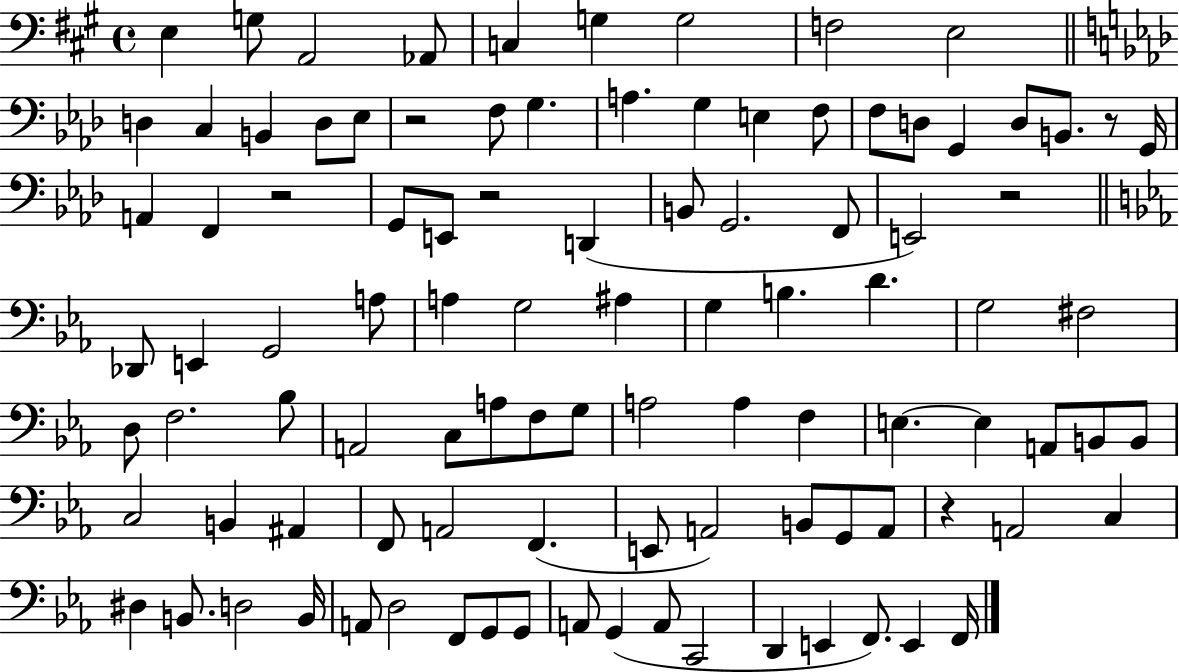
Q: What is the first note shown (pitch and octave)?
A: E3